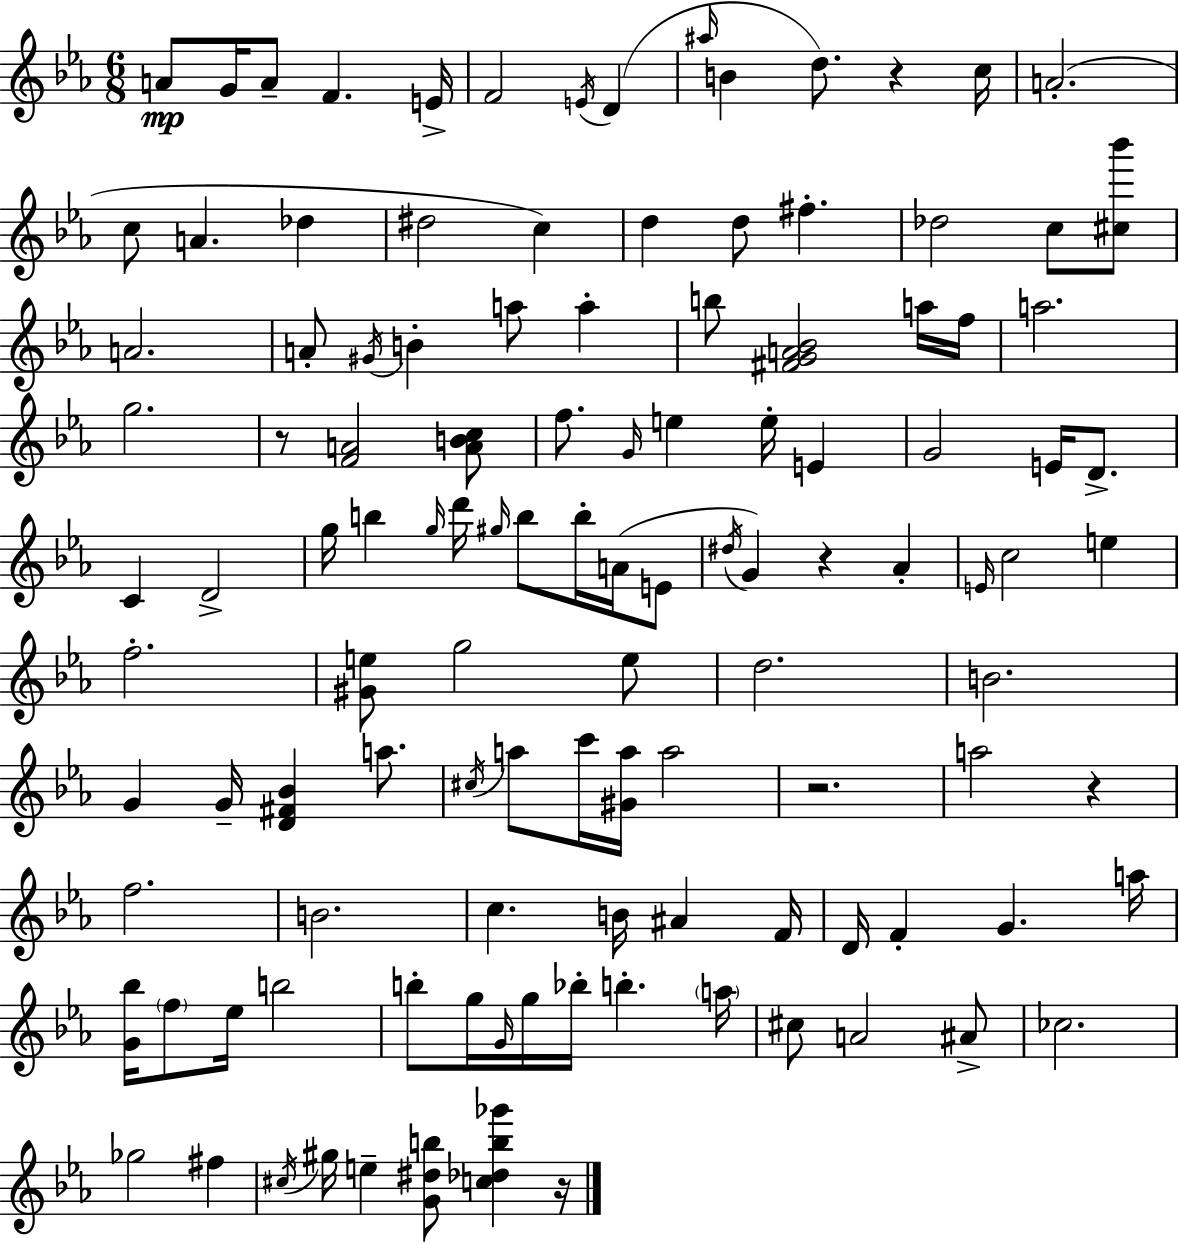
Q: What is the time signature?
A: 6/8